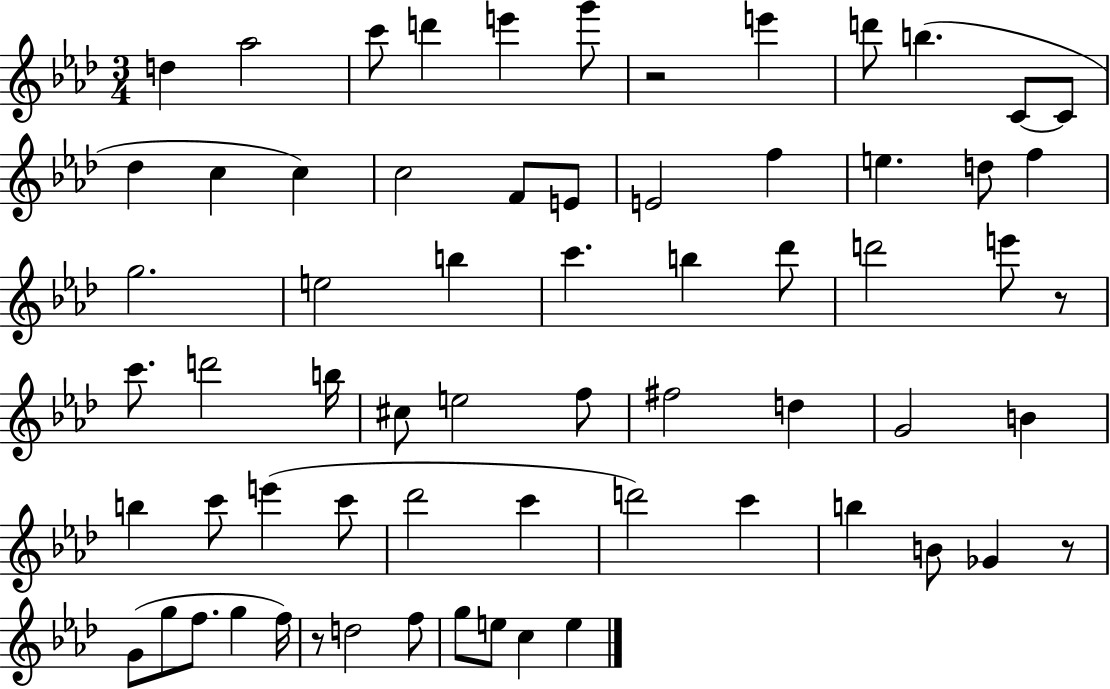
X:1
T:
M:3/4
L:1/8
K:Ab
=d2 a4 | c' =d'2 =e'2 g' | z4 =e'2 | =d' (=b3 C- C |
d2 c2 c2) | c4 F =E | =E4 f2 | =e3 =d f2 |
g6 | =e4 =b2 | c'3 =b2 d' | =d'4 =e' z |
c'3/2 =d'4 =b/2 | ^c =e4 f | ^f4 =d2 | G4 =B2 |
=b2 c' (=e'2 c' | d'4 c'2 | =d'4) c'2 | =b2 =B _G2 z |
(G g f3/2 g2 f/2) | z =d4 f | g =e c2 =e2 |]